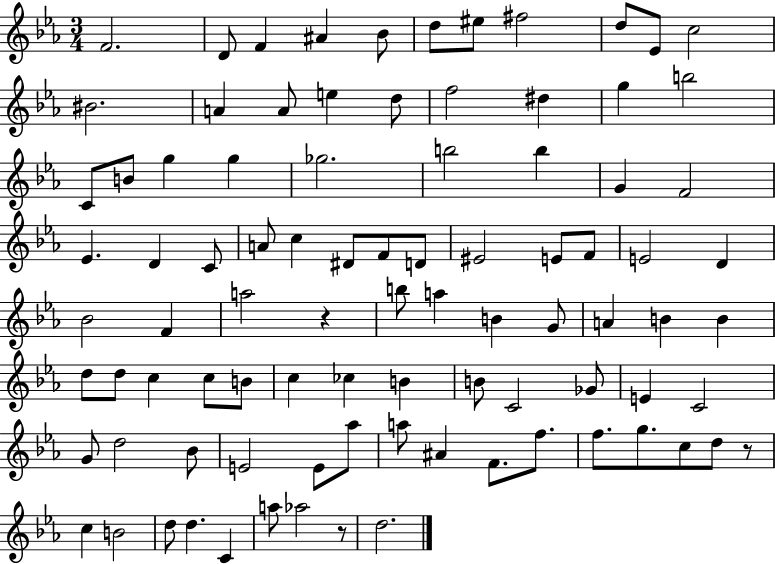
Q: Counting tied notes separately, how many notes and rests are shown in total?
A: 90